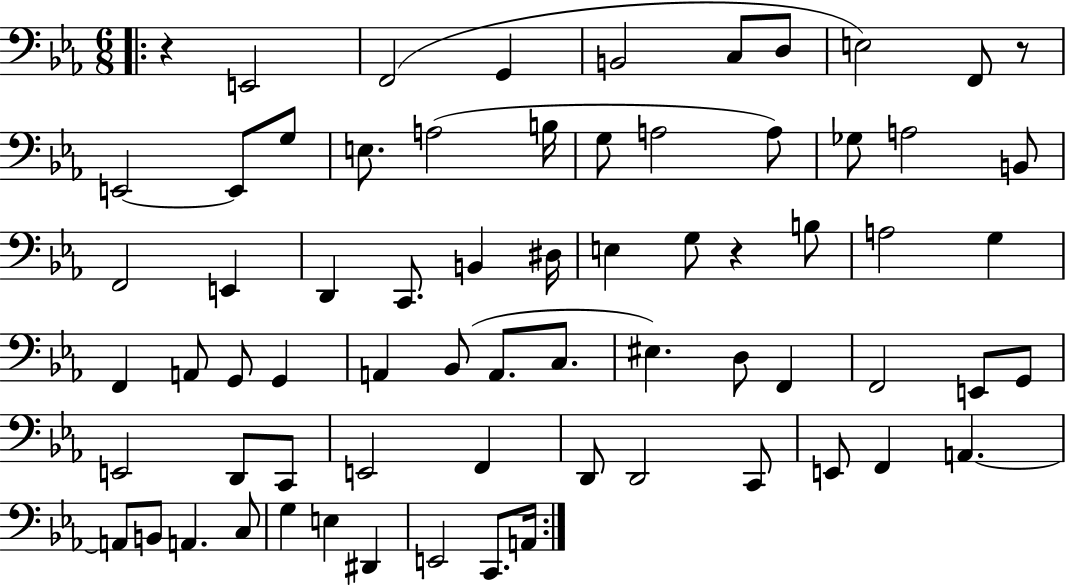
R/q E2/h F2/h G2/q B2/h C3/e D3/e E3/h F2/e R/e E2/h E2/e G3/e E3/e. A3/h B3/s G3/e A3/h A3/e Gb3/e A3/h B2/e F2/h E2/q D2/q C2/e. B2/q D#3/s E3/q G3/e R/q B3/e A3/h G3/q F2/q A2/e G2/e G2/q A2/q Bb2/e A2/e. C3/e. E#3/q. D3/e F2/q F2/h E2/e G2/e E2/h D2/e C2/e E2/h F2/q D2/e D2/h C2/e E2/e F2/q A2/q. A2/e B2/e A2/q. C3/e G3/q E3/q D#2/q E2/h C2/e. A2/s